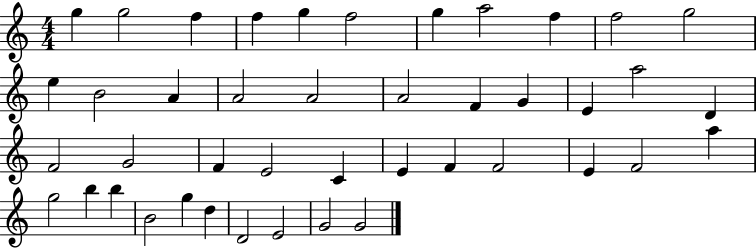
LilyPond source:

{
  \clef treble
  \numericTimeSignature
  \time 4/4
  \key c \major
  g''4 g''2 f''4 | f''4 g''4 f''2 | g''4 a''2 f''4 | f''2 g''2 | \break e''4 b'2 a'4 | a'2 a'2 | a'2 f'4 g'4 | e'4 a''2 d'4 | \break f'2 g'2 | f'4 e'2 c'4 | e'4 f'4 f'2 | e'4 f'2 a''4 | \break g''2 b''4 b''4 | b'2 g''4 d''4 | d'2 e'2 | g'2 g'2 | \break \bar "|."
}